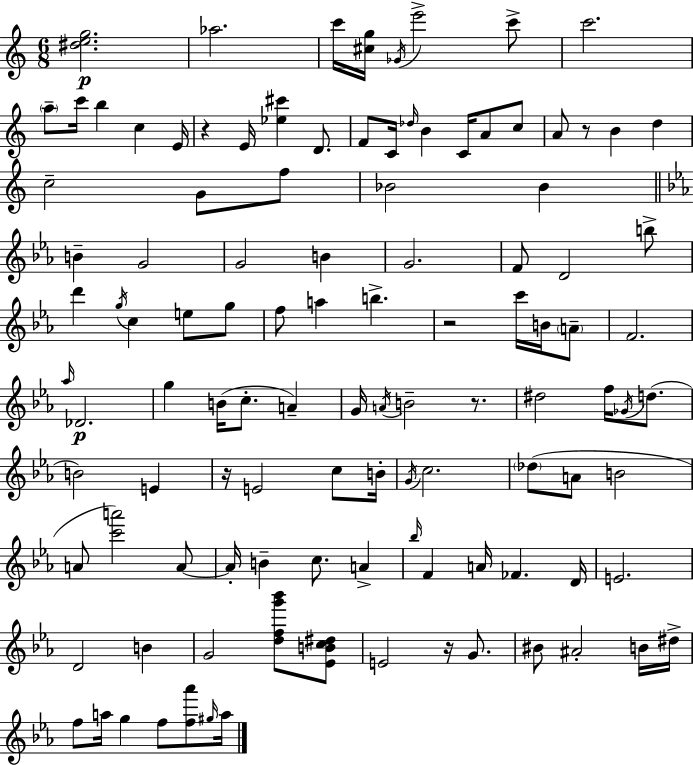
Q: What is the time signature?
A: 6/8